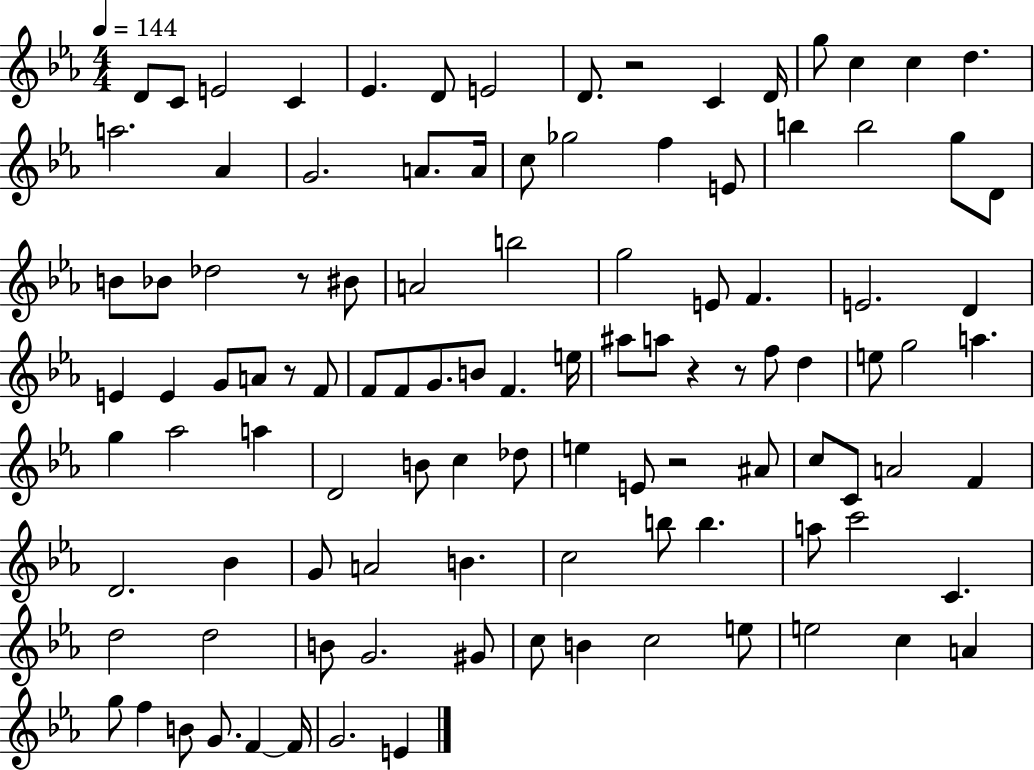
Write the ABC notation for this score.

X:1
T:
M:4/4
L:1/8
Q:1/4=144
K:Eb
D C =E4 C2 | E3 D =E4 | D3/2 z4 C2 D/2 | g c2 c2 d3 |
=a6 _A2 | G6 =A3/2 =A/2 | c _g4 f2 =E | =b2 =b4 g D |
=B _B _d4 z ^B | =A4 =b4 | g4 =E F3 | =E6 D2 |
=E2 =E2 G =A z F | F F G3/2 =B F3 =e/2 | ^a =a z2 z f d2 | =e g4 =a3 |
g2 a4 =a2 | D4 =B c2 _d | =e2 =E z4 ^A | c C =A4 F2 |
D6 B2 | G =A4 =B3 | c4 =b =b3 | =a c'4 C3 |
d4 d4 | =B G6 ^G | c =B2 c4 =e | =e4 c2 =A2 |
g f2 =B G3/2 F2- F/2 | G6 =E2 |]